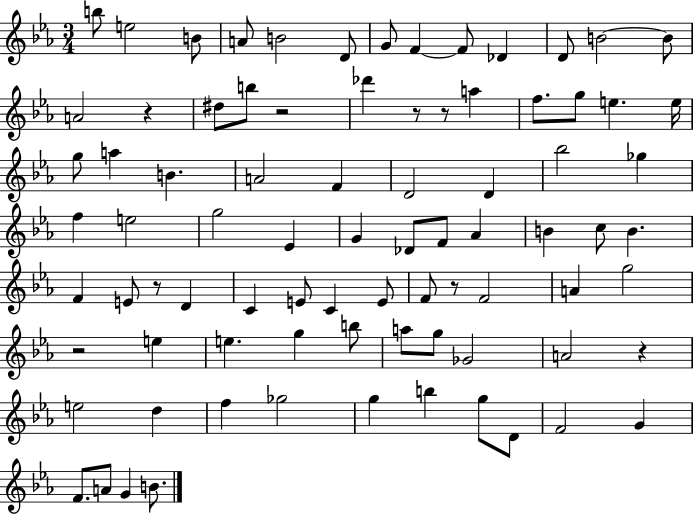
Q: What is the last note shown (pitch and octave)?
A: B4